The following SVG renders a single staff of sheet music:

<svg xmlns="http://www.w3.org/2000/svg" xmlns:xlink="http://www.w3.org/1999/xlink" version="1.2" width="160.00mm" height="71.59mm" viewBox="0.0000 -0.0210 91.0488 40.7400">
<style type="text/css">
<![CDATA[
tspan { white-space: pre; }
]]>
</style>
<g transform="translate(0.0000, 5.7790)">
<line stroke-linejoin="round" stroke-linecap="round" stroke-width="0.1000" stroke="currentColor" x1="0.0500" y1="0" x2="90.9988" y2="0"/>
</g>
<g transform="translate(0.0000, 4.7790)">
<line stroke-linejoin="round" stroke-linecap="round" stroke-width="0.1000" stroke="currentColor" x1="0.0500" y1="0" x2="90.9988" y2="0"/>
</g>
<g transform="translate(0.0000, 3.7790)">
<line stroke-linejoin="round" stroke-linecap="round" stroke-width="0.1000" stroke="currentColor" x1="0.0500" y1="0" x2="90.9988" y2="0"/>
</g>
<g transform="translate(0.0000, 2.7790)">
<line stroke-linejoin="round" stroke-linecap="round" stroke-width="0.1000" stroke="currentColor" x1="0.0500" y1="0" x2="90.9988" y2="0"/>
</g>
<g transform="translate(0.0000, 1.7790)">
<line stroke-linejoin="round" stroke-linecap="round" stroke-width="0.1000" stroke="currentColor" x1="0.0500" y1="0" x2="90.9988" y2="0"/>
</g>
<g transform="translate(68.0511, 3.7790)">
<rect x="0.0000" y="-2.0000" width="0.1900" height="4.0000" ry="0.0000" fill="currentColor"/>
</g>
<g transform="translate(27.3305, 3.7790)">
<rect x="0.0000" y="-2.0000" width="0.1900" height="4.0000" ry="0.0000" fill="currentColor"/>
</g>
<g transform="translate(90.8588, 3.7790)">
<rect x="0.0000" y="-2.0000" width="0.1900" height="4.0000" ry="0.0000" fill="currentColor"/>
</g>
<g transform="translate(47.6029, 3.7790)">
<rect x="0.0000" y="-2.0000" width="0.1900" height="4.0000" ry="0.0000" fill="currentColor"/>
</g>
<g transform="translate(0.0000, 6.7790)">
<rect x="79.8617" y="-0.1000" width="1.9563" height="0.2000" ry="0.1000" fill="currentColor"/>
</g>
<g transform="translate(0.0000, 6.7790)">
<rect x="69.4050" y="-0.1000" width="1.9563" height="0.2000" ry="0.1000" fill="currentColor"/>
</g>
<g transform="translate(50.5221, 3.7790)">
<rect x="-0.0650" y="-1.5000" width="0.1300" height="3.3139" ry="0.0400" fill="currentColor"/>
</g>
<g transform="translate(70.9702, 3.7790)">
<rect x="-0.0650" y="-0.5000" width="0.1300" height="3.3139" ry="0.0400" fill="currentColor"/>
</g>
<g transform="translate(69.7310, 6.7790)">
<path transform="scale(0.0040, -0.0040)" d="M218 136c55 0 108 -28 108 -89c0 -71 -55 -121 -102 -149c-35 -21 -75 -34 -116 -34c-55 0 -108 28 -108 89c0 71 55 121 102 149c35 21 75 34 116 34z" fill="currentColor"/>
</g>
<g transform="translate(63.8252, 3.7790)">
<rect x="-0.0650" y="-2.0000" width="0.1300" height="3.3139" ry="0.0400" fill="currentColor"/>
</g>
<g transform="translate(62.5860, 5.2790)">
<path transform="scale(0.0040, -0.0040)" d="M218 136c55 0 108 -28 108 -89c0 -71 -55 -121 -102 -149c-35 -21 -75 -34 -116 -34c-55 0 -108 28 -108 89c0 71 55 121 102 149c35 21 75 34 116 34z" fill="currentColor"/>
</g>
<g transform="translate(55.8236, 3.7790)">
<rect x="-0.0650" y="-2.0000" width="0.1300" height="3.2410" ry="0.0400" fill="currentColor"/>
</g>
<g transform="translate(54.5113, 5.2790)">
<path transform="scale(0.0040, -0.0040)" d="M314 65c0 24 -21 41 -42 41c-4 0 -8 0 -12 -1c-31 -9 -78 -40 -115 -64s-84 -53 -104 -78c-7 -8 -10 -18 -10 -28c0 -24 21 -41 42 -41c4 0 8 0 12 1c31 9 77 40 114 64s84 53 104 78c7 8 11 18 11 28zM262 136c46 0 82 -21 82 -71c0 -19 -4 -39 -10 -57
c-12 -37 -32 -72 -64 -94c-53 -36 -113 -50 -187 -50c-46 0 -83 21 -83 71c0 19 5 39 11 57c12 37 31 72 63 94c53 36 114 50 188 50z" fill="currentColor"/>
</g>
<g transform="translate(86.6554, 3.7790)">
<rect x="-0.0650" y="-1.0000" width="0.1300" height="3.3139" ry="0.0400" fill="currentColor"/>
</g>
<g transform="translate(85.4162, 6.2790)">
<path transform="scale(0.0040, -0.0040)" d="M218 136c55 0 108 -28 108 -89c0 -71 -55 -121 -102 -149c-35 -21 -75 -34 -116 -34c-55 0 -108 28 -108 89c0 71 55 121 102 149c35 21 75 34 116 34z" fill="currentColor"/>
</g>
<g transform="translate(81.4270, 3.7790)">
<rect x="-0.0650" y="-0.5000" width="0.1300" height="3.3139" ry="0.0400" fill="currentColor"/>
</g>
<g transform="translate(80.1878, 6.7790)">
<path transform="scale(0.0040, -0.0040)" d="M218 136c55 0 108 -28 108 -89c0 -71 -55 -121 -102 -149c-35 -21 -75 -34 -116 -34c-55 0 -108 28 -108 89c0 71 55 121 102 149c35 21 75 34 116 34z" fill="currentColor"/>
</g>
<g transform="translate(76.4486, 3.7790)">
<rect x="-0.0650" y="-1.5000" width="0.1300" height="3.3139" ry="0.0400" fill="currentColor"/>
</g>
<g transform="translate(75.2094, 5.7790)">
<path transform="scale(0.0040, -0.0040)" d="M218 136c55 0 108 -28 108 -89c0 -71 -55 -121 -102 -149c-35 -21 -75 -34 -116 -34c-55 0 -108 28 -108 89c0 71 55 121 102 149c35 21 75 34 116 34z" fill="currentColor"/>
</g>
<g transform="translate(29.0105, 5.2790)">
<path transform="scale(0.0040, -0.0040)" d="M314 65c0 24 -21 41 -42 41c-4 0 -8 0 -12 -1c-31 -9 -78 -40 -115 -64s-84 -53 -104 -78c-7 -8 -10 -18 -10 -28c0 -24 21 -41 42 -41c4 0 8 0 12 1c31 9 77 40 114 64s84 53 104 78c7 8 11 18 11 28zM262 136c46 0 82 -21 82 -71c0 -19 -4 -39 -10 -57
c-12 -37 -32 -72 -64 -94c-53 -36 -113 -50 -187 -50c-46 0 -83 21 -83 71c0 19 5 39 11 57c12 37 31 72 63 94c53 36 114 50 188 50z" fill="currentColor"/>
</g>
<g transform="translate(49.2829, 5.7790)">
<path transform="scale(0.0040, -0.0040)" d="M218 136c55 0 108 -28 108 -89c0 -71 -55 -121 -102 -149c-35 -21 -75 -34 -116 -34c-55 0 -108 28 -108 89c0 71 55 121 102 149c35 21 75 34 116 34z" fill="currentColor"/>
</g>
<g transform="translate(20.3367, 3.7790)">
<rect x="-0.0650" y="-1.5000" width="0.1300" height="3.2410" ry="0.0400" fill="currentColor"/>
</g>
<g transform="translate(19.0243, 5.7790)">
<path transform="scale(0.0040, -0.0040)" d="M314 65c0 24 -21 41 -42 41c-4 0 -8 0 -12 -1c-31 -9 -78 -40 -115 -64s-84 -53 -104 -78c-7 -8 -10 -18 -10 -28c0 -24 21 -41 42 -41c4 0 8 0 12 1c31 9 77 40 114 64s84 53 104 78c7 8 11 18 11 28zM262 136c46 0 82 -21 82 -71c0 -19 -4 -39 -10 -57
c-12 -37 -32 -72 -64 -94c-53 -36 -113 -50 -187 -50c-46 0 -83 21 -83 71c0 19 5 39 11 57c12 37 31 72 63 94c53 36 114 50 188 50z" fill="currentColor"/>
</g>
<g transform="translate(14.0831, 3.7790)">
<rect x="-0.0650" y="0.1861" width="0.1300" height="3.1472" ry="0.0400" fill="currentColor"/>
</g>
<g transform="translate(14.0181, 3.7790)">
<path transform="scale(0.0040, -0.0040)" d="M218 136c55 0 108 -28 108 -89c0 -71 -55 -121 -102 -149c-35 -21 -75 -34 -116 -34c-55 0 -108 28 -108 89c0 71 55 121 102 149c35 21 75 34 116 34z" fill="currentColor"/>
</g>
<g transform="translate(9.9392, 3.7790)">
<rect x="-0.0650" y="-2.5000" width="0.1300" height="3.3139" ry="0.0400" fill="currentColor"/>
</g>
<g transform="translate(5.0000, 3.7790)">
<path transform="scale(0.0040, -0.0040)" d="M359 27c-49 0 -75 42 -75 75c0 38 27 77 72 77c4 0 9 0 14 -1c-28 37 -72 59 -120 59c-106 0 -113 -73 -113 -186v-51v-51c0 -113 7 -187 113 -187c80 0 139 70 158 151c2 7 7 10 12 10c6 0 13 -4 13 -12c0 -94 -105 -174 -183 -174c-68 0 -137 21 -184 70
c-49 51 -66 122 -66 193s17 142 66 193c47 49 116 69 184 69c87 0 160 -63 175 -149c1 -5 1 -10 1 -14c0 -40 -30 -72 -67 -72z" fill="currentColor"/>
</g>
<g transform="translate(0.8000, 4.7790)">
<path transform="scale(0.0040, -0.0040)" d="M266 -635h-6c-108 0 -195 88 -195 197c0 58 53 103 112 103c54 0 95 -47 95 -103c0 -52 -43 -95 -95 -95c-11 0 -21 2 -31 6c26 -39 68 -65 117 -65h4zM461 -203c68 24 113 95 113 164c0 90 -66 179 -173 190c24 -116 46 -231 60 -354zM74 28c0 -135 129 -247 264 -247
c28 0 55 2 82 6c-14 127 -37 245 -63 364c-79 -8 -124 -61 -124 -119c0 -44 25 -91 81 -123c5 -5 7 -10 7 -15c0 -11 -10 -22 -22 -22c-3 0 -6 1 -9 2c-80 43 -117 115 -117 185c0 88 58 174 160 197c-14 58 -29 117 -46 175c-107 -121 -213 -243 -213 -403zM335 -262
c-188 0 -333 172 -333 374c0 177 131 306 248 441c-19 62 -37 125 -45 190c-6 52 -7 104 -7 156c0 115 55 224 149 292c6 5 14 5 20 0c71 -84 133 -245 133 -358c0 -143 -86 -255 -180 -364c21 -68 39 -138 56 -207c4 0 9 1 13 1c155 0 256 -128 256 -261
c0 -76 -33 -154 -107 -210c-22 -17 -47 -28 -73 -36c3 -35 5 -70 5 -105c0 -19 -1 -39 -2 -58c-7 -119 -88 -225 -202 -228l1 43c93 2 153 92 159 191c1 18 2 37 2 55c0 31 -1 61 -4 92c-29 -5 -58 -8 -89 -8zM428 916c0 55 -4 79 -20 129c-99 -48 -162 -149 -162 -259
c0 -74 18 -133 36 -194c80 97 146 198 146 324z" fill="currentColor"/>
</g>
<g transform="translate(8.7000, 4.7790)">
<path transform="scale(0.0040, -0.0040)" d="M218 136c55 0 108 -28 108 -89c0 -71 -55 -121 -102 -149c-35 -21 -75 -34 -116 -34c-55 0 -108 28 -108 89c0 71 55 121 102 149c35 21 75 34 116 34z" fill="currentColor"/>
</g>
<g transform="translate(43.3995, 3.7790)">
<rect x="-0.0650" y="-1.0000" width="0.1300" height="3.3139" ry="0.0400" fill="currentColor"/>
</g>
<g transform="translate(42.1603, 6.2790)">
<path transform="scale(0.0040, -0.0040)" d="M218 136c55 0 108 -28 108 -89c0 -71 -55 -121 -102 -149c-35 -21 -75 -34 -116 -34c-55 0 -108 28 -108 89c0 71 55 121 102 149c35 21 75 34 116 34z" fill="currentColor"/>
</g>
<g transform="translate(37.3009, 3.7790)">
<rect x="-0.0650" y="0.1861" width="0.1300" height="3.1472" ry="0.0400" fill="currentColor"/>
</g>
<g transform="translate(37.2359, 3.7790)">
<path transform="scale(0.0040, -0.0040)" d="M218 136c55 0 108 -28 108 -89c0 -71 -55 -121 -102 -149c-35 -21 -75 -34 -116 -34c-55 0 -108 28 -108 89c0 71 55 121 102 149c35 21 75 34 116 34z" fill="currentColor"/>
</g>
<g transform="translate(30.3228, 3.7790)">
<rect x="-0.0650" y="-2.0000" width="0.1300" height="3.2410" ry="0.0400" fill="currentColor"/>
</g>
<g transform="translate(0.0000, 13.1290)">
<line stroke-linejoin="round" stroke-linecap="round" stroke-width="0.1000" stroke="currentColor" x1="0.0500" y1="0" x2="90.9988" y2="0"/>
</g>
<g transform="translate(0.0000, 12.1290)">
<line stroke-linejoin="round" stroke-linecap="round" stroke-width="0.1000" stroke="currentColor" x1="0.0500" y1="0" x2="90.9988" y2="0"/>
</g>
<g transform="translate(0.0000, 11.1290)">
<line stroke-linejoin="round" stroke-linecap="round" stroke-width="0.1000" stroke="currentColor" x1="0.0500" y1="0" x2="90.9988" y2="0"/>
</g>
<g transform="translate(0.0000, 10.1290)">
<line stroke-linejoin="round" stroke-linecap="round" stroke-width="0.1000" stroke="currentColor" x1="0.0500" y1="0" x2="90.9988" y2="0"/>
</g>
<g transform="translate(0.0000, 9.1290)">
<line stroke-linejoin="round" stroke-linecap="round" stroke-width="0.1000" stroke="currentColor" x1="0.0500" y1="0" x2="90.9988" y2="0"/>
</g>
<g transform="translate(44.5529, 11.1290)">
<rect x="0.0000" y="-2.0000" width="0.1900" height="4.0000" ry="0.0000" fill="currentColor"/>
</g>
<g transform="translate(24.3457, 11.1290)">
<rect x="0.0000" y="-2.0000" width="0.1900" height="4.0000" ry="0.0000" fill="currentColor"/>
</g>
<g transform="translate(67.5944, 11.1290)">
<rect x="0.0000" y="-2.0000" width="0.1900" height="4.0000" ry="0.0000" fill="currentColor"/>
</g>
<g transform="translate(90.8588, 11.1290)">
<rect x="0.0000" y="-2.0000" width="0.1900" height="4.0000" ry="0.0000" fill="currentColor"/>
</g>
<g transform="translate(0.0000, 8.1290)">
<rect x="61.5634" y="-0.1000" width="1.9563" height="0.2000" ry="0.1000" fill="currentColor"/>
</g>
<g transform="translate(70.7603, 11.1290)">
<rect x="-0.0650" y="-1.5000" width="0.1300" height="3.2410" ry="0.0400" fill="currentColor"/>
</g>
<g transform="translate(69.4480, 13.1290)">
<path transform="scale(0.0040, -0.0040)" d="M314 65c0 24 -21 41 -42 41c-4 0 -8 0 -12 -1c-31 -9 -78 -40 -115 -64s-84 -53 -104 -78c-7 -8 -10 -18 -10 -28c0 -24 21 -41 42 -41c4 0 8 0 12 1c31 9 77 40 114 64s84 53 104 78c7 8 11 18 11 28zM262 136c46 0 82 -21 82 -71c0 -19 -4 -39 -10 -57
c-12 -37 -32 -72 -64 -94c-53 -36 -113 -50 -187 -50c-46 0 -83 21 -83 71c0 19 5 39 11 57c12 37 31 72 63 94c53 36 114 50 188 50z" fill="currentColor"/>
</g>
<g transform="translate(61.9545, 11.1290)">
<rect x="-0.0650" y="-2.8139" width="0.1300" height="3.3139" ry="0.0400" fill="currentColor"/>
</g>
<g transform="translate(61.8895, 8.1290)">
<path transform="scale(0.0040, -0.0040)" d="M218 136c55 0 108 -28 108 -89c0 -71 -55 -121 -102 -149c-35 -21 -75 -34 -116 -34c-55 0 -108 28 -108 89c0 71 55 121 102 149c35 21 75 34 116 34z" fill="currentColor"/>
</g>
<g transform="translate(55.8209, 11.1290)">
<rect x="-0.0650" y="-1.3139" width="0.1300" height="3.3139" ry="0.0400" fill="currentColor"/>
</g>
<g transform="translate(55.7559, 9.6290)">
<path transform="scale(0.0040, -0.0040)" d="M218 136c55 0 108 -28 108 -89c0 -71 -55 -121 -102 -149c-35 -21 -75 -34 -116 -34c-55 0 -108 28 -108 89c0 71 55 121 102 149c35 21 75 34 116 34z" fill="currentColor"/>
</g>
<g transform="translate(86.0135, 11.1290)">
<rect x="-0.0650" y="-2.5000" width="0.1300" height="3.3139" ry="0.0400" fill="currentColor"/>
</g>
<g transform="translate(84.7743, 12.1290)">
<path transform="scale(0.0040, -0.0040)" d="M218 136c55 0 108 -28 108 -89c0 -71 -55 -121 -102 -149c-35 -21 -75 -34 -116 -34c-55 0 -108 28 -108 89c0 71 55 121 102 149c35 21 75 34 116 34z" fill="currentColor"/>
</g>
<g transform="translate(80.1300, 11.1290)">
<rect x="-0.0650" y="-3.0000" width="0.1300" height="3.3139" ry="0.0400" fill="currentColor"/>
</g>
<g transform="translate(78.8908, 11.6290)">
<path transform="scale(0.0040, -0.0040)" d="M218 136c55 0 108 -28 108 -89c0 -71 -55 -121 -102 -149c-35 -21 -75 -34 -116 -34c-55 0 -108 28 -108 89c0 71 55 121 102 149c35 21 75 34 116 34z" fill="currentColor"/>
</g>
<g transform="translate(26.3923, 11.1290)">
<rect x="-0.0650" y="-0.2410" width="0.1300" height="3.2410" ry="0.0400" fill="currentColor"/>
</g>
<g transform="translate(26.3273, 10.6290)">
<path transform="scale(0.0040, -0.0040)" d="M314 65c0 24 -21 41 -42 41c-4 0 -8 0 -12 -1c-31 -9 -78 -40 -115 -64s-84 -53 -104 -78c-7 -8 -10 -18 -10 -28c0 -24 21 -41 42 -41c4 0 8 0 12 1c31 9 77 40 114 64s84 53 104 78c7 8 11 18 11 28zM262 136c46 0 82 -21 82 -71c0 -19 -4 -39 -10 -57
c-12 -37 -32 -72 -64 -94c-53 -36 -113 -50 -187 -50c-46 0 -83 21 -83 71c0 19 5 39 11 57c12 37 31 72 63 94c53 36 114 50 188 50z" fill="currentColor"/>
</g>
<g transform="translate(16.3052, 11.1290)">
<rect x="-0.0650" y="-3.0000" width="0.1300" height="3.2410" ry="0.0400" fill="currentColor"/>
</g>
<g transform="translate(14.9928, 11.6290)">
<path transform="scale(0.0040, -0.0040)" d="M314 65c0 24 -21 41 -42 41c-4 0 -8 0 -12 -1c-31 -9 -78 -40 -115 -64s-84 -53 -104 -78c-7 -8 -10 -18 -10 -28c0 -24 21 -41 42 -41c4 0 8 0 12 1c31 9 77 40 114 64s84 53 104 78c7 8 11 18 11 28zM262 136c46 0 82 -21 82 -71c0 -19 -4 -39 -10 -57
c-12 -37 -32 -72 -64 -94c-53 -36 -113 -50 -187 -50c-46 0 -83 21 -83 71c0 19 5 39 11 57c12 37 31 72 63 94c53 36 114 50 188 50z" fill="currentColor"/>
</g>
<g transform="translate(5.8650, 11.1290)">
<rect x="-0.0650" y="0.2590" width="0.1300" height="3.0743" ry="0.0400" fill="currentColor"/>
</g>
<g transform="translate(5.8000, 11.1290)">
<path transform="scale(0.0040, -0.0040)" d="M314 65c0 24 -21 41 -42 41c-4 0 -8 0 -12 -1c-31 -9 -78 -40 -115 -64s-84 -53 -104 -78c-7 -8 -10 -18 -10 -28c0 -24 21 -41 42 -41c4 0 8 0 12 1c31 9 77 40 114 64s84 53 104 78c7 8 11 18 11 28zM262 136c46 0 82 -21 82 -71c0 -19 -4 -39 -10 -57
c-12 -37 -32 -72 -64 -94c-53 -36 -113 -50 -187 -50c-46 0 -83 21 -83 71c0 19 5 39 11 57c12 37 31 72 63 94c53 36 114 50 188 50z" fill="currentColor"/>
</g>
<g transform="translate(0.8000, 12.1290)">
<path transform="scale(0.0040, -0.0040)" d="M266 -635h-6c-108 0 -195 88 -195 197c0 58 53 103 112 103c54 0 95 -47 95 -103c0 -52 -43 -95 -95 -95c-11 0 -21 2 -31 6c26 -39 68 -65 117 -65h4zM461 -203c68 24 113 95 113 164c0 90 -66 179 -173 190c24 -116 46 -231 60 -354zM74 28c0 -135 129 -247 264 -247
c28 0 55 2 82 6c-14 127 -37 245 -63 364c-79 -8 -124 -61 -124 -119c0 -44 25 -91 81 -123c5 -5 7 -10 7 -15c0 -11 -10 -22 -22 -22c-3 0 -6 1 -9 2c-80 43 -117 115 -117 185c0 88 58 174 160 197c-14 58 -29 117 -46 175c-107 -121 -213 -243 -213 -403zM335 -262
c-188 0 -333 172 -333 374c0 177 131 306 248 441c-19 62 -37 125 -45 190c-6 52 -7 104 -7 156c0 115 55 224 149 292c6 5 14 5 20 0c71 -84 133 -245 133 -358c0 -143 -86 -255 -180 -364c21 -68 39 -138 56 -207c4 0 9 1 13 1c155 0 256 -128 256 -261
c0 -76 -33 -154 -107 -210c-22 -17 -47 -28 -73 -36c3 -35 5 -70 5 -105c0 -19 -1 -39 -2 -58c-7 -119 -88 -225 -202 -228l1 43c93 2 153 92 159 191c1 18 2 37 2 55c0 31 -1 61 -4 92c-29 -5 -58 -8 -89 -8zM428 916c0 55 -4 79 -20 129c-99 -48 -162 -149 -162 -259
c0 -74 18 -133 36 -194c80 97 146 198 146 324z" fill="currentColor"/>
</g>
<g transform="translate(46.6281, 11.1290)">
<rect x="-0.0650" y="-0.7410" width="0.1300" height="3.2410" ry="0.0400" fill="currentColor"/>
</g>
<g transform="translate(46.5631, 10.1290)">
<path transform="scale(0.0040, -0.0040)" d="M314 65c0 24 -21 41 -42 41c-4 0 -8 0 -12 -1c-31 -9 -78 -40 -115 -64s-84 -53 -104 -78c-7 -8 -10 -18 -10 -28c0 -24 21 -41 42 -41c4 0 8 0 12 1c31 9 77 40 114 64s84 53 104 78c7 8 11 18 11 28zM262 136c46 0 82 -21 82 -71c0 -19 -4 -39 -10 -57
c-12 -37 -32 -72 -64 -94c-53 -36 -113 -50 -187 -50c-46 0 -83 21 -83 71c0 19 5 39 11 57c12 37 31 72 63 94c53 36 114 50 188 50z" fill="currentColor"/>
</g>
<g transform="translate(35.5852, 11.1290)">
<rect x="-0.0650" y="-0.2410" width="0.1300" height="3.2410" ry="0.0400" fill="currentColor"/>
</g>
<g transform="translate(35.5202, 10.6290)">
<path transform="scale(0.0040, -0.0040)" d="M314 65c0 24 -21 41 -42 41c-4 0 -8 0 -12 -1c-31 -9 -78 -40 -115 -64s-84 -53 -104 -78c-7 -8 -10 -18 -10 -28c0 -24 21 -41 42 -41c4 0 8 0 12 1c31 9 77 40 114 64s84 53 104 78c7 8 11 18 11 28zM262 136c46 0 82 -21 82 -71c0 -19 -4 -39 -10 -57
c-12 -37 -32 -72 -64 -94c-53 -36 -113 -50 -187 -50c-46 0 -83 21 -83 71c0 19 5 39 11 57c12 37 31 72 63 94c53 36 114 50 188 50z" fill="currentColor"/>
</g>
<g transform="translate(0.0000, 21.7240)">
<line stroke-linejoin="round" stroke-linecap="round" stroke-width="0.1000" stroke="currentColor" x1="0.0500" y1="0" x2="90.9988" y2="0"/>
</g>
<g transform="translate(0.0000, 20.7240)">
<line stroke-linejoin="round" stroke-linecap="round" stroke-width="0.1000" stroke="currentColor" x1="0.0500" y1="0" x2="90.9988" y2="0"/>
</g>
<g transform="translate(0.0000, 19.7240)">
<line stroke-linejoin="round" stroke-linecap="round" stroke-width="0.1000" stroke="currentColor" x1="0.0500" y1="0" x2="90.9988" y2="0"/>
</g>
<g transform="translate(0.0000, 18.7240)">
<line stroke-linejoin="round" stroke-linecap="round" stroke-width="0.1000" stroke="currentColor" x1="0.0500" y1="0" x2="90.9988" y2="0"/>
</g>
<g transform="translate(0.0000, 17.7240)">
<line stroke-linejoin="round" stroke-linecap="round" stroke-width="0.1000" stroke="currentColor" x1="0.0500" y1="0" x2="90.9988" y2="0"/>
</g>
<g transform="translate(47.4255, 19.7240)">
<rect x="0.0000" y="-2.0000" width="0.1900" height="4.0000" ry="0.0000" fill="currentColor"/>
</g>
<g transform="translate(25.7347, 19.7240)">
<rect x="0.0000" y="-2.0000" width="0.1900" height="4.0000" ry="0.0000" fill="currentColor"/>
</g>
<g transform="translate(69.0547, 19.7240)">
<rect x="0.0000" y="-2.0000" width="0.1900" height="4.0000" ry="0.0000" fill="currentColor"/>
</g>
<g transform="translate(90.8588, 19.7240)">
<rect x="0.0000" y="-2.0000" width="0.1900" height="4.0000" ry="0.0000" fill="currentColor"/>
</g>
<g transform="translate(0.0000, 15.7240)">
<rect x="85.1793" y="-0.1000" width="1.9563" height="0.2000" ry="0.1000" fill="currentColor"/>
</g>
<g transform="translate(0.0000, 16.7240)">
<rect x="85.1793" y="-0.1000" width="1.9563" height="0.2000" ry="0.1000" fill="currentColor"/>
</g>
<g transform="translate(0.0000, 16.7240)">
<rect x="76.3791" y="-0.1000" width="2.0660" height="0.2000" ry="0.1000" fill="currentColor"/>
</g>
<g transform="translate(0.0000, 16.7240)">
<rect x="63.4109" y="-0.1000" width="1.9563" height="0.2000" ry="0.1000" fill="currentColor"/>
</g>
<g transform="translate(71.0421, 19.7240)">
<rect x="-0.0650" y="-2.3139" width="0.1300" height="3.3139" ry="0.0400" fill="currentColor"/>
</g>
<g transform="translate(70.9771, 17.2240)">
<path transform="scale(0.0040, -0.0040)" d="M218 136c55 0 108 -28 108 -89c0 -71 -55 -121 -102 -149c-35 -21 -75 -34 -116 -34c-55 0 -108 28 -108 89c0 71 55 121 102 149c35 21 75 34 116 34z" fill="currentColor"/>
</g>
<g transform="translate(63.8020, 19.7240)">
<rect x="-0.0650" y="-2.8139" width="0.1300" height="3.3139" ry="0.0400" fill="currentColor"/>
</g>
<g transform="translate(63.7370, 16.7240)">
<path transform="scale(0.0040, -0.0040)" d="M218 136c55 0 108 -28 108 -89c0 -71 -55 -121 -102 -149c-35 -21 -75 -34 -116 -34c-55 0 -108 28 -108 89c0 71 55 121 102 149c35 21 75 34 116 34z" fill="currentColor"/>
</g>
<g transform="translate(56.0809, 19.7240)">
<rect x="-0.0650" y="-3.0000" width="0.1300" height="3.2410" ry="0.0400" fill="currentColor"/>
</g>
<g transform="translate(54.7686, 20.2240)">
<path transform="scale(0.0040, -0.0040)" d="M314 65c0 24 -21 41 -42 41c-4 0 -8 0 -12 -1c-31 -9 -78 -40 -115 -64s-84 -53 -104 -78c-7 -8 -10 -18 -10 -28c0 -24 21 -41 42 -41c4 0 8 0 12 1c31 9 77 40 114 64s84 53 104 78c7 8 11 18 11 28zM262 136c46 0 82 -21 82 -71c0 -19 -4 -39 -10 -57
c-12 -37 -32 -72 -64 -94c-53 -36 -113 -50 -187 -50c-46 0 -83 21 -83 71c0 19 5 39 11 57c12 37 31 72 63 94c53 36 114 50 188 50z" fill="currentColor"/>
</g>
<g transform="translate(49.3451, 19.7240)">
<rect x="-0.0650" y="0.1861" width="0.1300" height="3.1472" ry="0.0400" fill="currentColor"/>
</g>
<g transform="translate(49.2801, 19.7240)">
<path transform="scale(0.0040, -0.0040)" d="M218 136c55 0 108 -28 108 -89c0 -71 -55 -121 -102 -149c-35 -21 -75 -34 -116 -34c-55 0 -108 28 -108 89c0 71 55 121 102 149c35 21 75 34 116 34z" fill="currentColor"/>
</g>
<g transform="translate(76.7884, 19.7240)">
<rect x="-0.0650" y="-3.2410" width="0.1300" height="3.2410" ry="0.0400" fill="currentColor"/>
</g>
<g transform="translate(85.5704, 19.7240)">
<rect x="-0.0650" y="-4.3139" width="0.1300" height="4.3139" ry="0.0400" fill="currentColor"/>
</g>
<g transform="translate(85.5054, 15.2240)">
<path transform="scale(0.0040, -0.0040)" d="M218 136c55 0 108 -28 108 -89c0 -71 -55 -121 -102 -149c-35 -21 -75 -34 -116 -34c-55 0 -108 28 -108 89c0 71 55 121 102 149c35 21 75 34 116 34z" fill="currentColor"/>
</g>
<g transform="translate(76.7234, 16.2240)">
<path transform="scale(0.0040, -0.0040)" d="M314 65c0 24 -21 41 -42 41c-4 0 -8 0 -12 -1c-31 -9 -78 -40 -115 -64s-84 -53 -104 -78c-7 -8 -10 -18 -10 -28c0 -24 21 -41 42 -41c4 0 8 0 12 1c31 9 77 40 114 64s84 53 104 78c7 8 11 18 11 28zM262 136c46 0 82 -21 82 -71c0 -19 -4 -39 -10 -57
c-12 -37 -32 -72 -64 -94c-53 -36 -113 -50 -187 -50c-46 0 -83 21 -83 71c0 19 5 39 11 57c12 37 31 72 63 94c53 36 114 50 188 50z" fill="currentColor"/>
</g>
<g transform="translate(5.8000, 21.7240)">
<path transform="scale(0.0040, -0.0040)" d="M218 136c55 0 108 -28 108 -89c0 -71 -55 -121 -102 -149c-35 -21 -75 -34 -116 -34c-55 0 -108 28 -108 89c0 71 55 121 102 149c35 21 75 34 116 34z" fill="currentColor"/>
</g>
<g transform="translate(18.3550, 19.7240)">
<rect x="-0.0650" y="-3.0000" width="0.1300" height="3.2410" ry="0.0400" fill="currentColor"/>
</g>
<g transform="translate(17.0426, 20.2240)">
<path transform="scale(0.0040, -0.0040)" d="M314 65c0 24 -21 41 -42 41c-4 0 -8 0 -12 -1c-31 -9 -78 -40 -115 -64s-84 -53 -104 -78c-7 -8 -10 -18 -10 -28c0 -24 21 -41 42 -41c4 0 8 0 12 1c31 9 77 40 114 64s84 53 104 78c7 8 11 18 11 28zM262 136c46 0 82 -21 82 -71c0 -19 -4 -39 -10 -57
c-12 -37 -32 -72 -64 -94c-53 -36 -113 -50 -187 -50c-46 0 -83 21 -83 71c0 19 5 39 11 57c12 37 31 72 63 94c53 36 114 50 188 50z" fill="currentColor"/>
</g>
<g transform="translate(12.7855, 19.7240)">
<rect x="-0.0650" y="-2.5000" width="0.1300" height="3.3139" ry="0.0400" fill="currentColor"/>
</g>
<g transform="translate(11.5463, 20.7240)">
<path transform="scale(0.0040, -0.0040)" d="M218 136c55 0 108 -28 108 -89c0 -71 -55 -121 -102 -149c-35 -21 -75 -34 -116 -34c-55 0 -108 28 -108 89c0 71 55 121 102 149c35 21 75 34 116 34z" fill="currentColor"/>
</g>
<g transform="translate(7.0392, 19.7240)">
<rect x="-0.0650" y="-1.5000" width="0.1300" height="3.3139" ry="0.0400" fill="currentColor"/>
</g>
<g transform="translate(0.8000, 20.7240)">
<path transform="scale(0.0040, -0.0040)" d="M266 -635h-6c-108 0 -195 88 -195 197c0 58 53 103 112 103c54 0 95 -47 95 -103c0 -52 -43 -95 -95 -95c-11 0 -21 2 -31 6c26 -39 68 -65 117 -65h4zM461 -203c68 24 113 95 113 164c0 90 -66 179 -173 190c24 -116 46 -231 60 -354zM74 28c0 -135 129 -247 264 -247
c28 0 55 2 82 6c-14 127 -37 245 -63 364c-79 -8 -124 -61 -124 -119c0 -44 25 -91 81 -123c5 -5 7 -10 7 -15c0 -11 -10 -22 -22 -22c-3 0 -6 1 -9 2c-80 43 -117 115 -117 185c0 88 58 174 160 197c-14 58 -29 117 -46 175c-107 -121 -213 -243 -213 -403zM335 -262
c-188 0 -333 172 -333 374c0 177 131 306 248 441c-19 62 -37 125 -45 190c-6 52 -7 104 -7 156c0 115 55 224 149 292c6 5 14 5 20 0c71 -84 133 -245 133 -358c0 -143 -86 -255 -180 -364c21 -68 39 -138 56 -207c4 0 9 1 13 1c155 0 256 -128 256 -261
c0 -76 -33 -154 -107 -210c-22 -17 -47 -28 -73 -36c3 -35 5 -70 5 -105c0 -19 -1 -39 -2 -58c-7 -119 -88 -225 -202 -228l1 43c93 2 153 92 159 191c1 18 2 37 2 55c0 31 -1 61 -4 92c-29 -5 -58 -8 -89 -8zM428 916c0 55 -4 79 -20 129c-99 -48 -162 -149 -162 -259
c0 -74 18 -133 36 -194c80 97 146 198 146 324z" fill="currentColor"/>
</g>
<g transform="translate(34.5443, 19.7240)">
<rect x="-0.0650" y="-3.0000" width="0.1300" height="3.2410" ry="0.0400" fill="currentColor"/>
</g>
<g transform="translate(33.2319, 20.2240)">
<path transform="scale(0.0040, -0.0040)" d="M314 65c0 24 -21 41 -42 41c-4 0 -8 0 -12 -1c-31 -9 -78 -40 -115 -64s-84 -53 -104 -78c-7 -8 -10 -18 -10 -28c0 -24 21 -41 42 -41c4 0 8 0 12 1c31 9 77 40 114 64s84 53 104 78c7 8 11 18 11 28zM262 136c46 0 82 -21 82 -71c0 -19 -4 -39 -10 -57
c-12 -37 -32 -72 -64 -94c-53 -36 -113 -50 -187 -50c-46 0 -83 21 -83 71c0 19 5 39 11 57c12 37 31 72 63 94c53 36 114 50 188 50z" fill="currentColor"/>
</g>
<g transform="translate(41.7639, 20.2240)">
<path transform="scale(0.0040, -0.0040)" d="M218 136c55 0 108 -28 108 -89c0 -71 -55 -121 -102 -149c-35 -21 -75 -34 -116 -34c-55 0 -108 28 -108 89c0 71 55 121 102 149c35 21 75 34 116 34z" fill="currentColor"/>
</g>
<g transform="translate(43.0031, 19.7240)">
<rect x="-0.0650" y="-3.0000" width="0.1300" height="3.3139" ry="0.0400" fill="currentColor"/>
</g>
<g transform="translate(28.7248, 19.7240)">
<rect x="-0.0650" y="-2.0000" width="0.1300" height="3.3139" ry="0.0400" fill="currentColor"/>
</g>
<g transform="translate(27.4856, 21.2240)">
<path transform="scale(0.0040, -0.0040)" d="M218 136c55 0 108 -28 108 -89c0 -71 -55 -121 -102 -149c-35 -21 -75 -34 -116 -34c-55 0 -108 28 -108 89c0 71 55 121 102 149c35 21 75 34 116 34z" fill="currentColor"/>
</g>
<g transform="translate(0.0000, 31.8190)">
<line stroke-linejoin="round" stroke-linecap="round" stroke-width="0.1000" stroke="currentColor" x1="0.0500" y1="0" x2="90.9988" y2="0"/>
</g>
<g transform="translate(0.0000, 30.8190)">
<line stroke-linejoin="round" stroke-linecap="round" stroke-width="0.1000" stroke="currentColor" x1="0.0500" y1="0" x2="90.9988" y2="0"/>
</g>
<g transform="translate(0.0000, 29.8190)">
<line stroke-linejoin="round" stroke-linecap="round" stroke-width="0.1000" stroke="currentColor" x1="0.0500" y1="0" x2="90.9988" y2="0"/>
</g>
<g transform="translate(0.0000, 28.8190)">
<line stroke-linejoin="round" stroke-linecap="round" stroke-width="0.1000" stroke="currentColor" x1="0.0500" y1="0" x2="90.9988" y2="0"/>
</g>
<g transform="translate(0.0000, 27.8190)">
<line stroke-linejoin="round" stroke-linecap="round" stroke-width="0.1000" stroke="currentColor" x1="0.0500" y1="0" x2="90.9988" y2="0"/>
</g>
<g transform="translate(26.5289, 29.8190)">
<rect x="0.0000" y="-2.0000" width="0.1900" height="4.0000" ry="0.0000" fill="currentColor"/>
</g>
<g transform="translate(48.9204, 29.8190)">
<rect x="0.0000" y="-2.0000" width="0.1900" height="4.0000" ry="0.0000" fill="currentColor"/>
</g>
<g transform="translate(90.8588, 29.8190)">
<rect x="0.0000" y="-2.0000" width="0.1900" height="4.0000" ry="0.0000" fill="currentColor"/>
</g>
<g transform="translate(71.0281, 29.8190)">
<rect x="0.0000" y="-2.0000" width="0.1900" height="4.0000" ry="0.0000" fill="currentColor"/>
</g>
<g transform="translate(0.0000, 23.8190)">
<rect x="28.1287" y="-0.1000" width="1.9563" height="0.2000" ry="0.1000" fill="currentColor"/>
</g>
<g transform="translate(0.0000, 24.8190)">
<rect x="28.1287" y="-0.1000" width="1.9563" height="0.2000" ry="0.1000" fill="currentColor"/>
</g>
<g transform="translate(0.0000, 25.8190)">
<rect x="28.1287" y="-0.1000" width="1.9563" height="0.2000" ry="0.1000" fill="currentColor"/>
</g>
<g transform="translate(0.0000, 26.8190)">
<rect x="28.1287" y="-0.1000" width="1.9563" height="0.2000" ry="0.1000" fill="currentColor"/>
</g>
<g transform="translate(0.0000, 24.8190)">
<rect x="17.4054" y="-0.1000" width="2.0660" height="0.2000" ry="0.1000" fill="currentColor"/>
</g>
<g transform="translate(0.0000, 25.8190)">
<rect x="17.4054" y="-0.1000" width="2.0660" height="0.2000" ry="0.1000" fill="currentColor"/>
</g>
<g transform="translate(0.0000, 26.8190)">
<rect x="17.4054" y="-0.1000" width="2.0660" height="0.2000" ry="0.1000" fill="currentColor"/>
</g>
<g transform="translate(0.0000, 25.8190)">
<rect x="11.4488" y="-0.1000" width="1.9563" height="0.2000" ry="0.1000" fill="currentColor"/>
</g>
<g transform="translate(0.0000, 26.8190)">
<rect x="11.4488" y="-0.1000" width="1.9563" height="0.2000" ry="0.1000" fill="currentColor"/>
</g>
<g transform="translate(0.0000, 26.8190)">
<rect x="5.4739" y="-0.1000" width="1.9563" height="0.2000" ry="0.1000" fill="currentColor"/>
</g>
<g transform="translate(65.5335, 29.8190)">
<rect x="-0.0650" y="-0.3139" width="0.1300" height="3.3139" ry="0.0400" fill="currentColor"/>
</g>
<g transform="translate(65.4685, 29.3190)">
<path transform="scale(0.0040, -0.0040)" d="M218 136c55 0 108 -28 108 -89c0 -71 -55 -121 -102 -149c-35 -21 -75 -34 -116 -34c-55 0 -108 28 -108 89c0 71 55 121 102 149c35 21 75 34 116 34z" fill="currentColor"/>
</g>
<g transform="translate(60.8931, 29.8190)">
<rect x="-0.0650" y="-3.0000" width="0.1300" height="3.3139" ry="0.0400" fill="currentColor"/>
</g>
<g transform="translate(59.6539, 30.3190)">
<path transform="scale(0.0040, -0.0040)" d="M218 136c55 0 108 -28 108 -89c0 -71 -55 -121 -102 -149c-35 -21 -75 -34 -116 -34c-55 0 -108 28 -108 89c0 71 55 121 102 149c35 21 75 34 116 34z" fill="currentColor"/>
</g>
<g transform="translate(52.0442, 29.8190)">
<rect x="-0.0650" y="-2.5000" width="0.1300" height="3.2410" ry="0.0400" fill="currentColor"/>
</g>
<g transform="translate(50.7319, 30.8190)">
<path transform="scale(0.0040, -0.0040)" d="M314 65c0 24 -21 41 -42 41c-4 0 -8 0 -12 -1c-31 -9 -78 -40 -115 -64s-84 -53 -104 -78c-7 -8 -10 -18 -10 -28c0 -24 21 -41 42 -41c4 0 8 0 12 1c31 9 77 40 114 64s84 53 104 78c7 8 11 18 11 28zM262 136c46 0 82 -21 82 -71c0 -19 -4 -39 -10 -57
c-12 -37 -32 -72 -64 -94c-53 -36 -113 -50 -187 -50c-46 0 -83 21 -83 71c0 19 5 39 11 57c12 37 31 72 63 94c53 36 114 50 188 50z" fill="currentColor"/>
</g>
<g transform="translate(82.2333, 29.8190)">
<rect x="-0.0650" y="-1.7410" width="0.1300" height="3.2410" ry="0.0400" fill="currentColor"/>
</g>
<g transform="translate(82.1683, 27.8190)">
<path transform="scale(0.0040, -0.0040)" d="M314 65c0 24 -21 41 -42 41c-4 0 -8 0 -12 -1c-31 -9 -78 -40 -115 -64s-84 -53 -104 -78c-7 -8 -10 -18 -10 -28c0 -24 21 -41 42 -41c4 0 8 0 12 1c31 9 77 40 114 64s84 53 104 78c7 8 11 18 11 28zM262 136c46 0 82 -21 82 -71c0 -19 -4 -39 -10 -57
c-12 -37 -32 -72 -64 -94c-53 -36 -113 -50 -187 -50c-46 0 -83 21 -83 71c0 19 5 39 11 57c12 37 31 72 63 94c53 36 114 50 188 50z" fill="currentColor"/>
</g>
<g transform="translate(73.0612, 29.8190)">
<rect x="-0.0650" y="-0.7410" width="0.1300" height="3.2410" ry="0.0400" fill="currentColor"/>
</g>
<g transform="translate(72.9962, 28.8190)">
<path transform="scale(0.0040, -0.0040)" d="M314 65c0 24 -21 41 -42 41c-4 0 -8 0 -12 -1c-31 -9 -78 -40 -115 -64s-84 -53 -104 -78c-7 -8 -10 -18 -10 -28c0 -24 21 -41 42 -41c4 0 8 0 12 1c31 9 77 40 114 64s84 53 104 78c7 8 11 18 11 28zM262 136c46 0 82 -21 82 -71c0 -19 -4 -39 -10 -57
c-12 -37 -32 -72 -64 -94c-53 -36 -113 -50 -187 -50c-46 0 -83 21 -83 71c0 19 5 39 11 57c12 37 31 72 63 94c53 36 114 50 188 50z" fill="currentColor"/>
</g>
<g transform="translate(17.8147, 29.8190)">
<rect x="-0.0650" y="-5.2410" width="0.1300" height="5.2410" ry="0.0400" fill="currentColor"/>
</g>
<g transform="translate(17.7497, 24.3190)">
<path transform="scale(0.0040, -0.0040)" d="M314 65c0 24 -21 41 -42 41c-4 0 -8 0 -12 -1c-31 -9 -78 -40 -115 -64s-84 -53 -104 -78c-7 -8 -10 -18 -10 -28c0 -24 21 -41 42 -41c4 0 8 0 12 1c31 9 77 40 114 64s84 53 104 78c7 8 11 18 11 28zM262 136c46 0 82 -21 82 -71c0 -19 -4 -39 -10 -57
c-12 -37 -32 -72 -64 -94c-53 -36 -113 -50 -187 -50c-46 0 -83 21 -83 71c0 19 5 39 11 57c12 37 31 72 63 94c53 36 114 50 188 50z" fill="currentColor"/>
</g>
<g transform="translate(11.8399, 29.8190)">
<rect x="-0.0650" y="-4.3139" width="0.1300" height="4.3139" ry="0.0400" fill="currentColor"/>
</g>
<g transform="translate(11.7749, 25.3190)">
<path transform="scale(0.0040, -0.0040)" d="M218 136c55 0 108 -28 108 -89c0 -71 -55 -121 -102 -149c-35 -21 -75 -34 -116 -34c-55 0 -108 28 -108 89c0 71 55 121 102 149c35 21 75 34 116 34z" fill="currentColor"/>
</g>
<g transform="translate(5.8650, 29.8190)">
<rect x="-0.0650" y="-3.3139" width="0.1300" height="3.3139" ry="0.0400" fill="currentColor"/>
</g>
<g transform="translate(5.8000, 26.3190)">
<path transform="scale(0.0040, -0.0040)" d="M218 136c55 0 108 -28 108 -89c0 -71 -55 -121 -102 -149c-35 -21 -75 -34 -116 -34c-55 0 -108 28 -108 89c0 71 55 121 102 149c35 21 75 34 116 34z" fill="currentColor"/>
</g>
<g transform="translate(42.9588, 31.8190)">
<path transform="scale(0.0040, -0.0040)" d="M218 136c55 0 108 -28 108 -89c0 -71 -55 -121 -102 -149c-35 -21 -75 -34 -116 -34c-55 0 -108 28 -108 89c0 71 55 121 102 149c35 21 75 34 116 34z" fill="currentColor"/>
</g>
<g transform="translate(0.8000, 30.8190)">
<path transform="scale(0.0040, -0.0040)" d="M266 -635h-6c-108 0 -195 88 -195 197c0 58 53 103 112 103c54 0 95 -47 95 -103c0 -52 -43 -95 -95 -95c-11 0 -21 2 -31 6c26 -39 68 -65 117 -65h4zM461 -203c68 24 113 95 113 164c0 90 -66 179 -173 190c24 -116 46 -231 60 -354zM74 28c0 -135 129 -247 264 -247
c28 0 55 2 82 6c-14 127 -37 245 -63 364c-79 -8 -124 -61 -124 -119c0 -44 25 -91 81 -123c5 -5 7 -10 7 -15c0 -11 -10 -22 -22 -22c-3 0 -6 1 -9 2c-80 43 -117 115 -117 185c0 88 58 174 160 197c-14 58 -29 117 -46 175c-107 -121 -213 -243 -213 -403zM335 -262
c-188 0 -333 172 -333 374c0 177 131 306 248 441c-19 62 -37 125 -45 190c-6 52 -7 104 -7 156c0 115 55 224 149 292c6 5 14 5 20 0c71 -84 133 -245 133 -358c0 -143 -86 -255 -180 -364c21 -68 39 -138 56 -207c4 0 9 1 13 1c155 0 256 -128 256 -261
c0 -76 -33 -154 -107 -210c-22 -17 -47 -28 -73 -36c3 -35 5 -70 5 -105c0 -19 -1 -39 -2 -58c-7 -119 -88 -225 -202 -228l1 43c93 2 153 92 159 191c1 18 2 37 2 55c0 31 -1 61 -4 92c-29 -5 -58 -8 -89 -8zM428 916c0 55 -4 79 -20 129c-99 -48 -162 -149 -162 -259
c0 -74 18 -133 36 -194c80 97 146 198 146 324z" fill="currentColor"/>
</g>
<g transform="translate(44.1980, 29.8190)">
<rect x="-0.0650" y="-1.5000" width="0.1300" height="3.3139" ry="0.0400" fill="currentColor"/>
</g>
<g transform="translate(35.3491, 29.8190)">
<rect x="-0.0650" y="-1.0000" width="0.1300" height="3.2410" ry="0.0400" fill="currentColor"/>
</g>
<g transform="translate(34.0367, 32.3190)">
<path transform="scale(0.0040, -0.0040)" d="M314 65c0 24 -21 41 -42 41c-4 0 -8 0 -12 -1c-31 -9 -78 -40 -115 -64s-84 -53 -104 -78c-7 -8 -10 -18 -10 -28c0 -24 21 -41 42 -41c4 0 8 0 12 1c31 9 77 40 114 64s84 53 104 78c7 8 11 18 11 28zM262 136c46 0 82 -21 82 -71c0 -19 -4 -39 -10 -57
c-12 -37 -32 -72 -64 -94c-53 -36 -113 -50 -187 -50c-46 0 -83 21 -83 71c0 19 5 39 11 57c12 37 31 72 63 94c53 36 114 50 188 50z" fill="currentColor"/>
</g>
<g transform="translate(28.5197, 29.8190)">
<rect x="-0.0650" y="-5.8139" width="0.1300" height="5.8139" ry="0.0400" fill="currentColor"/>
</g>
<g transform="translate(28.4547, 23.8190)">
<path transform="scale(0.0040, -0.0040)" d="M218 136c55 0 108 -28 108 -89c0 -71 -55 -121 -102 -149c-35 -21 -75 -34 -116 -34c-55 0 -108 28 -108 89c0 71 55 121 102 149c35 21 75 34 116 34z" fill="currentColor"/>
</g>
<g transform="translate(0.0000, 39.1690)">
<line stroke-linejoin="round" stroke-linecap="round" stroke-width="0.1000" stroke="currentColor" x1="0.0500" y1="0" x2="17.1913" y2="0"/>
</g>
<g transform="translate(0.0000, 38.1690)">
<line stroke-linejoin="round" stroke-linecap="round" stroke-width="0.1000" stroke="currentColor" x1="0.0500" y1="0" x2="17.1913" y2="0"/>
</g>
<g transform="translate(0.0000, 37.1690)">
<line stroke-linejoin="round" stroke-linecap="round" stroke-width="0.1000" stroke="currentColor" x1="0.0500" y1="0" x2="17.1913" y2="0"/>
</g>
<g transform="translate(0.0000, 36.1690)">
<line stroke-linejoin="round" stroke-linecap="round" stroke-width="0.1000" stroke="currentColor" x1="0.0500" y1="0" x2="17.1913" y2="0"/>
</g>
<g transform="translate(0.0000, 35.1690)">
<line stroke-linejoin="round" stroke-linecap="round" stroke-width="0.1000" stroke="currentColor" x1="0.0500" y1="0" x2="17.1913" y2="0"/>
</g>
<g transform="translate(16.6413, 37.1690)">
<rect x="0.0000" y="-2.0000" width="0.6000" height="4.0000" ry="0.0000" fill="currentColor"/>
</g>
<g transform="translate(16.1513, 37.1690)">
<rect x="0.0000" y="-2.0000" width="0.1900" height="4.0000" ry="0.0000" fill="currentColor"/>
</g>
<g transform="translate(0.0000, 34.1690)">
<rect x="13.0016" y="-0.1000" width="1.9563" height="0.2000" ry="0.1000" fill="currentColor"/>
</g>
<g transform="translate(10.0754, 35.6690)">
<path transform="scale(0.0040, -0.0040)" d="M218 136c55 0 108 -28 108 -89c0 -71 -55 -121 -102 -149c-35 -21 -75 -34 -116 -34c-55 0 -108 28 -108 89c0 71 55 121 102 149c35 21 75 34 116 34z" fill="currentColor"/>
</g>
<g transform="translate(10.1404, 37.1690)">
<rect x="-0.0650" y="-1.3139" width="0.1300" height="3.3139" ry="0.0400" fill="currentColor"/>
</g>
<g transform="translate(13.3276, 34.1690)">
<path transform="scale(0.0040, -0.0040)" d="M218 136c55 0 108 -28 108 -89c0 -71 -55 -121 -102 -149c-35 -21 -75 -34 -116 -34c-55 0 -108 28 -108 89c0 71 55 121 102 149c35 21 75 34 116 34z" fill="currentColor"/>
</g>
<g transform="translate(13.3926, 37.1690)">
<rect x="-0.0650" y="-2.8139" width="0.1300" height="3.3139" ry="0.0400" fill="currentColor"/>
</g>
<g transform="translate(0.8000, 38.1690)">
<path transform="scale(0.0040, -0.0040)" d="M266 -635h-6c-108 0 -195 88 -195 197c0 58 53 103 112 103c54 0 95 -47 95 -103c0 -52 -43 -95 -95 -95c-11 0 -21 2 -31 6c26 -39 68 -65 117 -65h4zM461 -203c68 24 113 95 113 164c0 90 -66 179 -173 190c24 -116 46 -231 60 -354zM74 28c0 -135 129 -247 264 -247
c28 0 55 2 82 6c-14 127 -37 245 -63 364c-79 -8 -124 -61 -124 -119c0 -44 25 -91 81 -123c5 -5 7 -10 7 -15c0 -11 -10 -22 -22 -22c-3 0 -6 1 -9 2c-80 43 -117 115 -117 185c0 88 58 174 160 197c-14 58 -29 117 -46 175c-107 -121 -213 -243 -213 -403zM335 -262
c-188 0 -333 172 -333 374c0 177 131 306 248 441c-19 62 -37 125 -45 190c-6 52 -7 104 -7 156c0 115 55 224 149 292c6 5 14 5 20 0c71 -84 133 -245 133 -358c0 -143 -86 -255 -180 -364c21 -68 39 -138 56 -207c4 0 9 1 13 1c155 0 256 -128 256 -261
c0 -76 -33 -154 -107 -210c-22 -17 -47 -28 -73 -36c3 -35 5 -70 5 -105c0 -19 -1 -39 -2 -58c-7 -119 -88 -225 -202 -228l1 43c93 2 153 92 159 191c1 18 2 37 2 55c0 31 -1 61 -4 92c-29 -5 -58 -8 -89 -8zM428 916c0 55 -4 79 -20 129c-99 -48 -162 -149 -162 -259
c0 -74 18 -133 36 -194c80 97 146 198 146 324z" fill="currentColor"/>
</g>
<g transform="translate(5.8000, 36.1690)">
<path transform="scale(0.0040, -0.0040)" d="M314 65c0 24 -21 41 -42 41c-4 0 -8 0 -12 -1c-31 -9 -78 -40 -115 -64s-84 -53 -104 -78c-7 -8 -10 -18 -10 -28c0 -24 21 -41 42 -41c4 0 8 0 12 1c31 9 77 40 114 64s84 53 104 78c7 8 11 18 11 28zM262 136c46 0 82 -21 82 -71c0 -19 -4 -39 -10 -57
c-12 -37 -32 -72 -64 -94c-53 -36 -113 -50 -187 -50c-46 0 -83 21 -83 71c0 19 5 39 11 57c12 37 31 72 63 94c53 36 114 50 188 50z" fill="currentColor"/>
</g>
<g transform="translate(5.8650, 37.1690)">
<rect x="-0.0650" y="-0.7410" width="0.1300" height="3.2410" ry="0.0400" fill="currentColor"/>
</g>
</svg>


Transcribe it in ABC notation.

X:1
T:
M:C
L:1/8
K:C
G2 B2 E4 | F4 B2 D2 | E2 F4 F2 | C2 E2 C2 D2 |
B4 A4 | c4 c4 | d4 e2 a2 | E4 A2 G2 |
E2 G2 A4 | F2 A4 A2 | B2 A4 a2 | g2 b4 d'2 |
b2 d'2 f'4 | g'2 D4 E2 | G4 A2 c2 | d4 f4 |
d4 e2 a2 |]